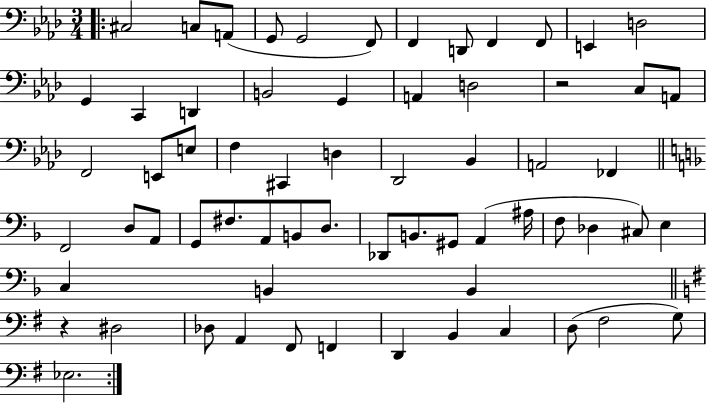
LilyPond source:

{
  \clef bass
  \numericTimeSignature
  \time 3/4
  \key aes \major
  \repeat volta 2 { \bar ".|:" cis2 c8 a,8( | g,8 g,2 f,8) | f,4 d,8 f,4 f,8 | e,4 d2 | \break g,4 c,4 d,4 | b,2 g,4 | a,4 d2 | r2 c8 a,8 | \break f,2 e,8 e8 | f4 cis,4 d4 | des,2 bes,4 | a,2 fes,4 | \break \bar "||" \break \key d \minor f,2 d8 a,8 | g,8 fis8. a,8 b,8 d8. | des,8 b,8. gis,8 a,4( ais16 | f8 des4 cis8) e4 | \break c4 b,4 b,4 | \bar "||" \break \key g \major r4 dis2 | des8 a,4 fis,8 f,4 | d,4 b,4 c4 | d8( fis2 g8) | \break ees2. | }
}